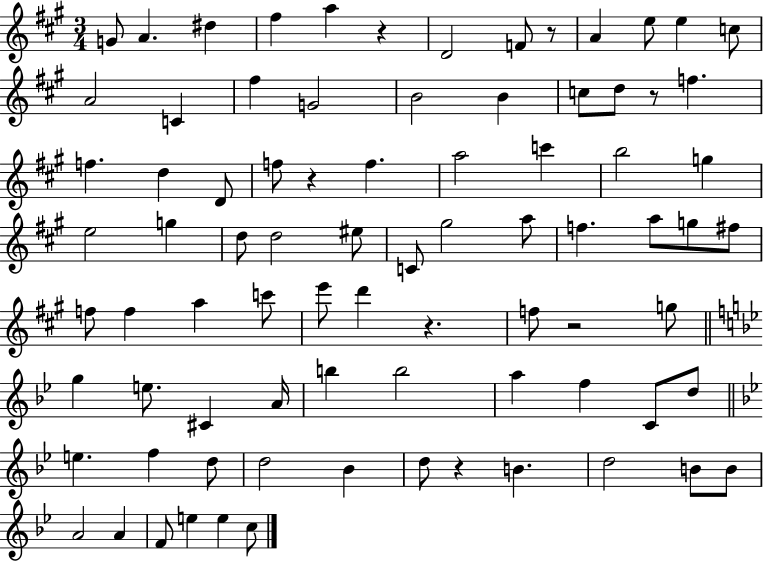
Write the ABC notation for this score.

X:1
T:
M:3/4
L:1/8
K:A
=G A3 ^d2 | f2 a2 z2 | D4 =F z | A2 e e2 =c |
A4 =C2 | f2 =G4 | B4 B2 | =c d z =f3 |
=f3 d2 D | =f z2 =f3 | a4 =c'2 | b4 =g2 |
e4 =g2 | d d4 ^e | =C g4 a | =f3 a =g ^f |
=f =f2 a2 =c' | e' d'2 z3 | =f z4 =g ||
K:Bb
g2 =e3/2 ^C2 A/2 | =b2 =b4 | a2 f2 C d ||
K:Bb
=e3 f2 d | d4 B2 | d z2 =B3 | d4 =B =B |
A4 A2 | F =e2 =e2 c |]